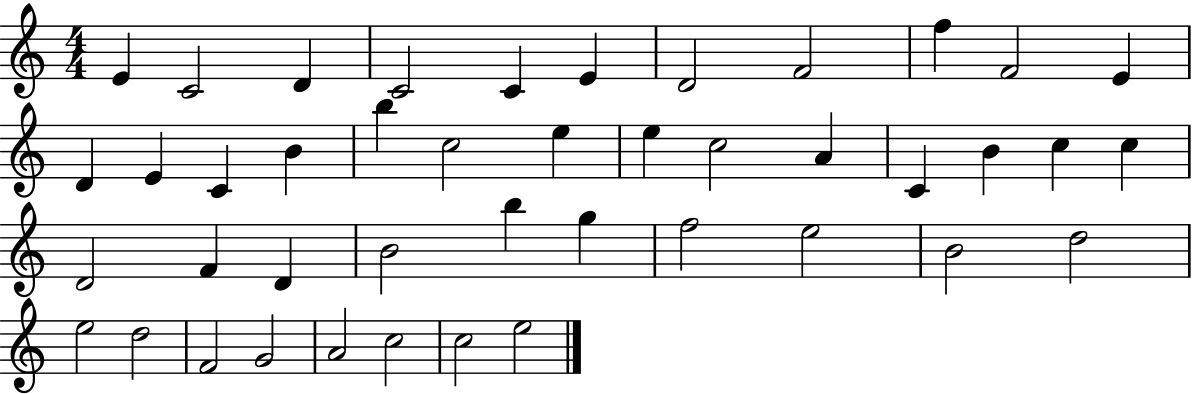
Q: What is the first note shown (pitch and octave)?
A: E4